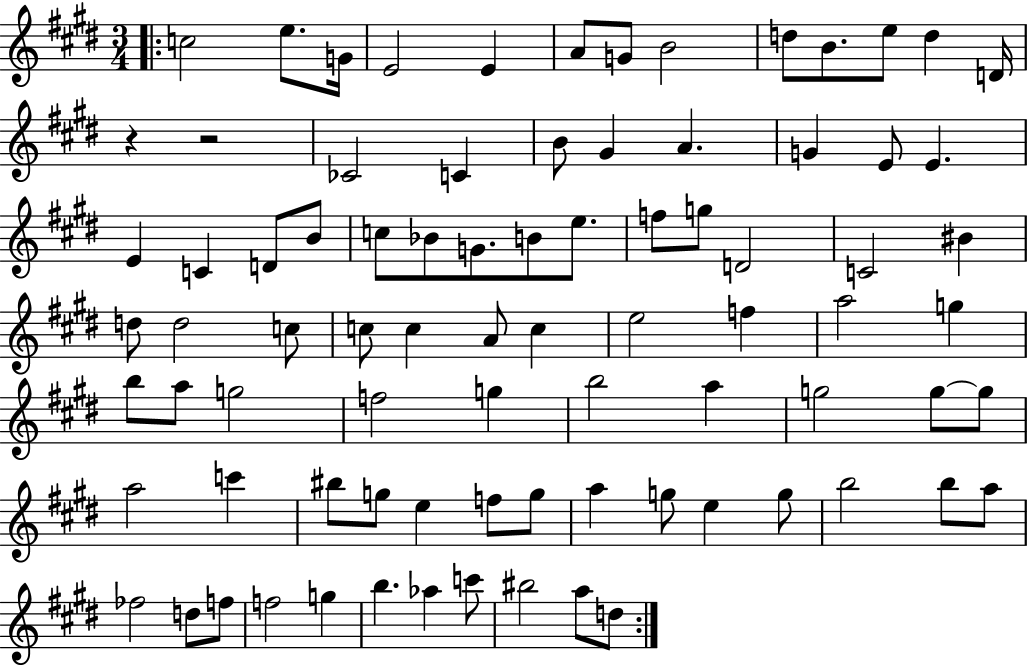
X:1
T:
M:3/4
L:1/8
K:E
|: =c4 e3/2 =G/2 | E4 E2 | A =G B4 | =d B3/2 e =d2 =D/2 |
z2 z4 | _C4 =C2 | B G2 A3 | =G2 E E3 |
E2 =C2 =D B | =c _B =G3/2 =B e3/2 | =f =g =D4 | =C4 ^B2 |
=d =d4 =c | =c =c2 A =c2 | e4 =f2 | a4 =g2 |
b a =g4 | =f4 =g2 | b4 a2 | =g4 =g- =g |
a4 =c'2 | ^b =g e2 =f =g | a2 =g e2 =g | b4 b a |
_f4 =d =f | =f4 =g2 | b3 _a2 =c' | ^b4 a =d :|